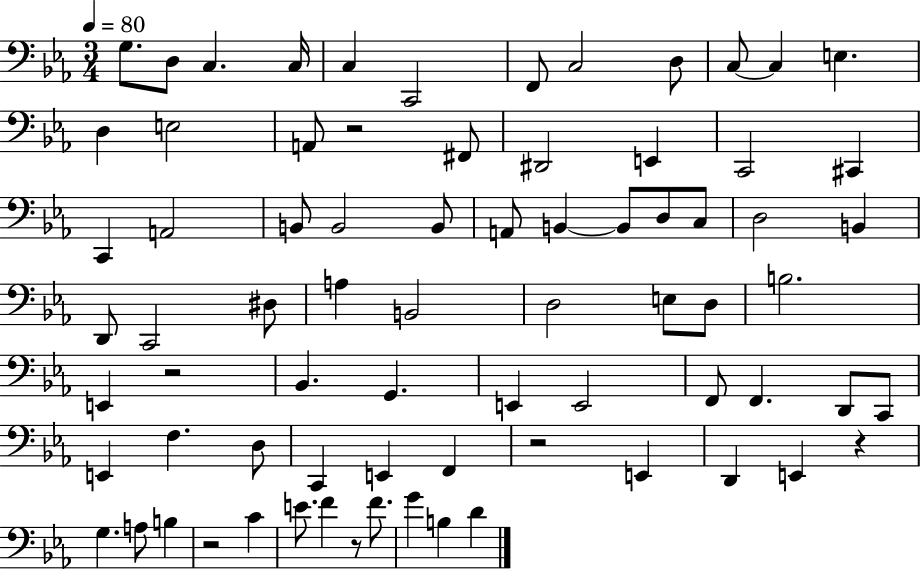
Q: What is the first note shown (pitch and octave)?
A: G3